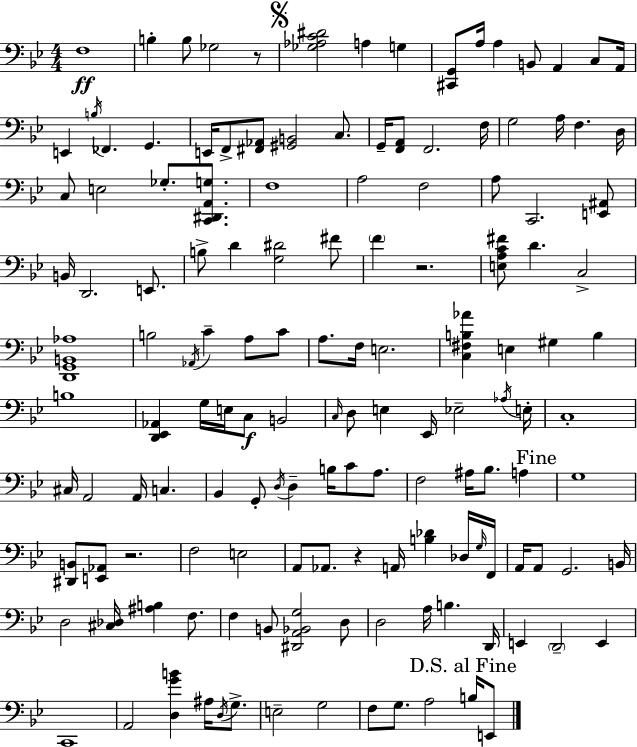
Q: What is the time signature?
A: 4/4